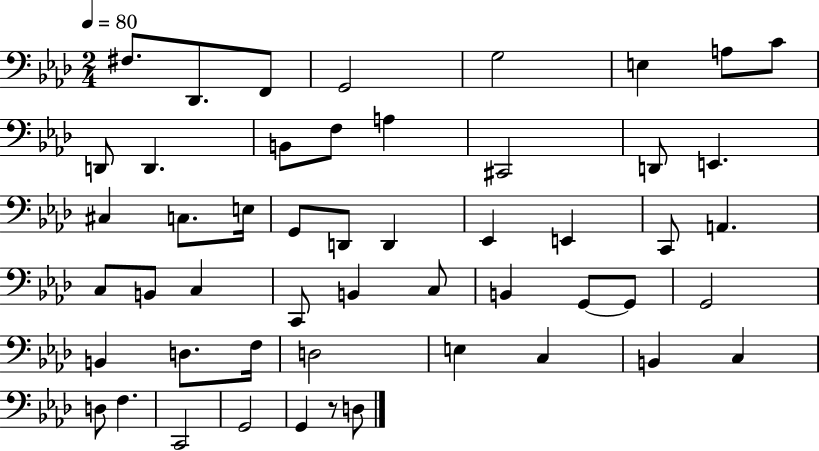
{
  \clef bass
  \numericTimeSignature
  \time 2/4
  \key aes \major
  \tempo 4 = 80
  fis8. des,8. f,8 | g,2 | g2 | e4 a8 c'8 | \break d,8 d,4. | b,8 f8 a4 | cis,2 | d,8 e,4. | \break cis4 c8. e16 | g,8 d,8 d,4 | ees,4 e,4 | c,8 a,4. | \break c8 b,8 c4 | c,8 b,4 c8 | b,4 g,8~ g,8 | g,2 | \break b,4 d8. f16 | d2 | e4 c4 | b,4 c4 | \break d8 f4. | c,2 | g,2 | g,4 r8 d8 | \break \bar "|."
}